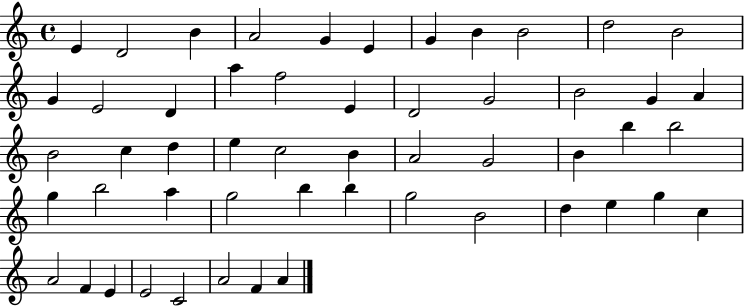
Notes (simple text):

E4/q D4/h B4/q A4/h G4/q E4/q G4/q B4/q B4/h D5/h B4/h G4/q E4/h D4/q A5/q F5/h E4/q D4/h G4/h B4/h G4/q A4/q B4/h C5/q D5/q E5/q C5/h B4/q A4/h G4/h B4/q B5/q B5/h G5/q B5/h A5/q G5/h B5/q B5/q G5/h B4/h D5/q E5/q G5/q C5/q A4/h F4/q E4/q E4/h C4/h A4/h F4/q A4/q